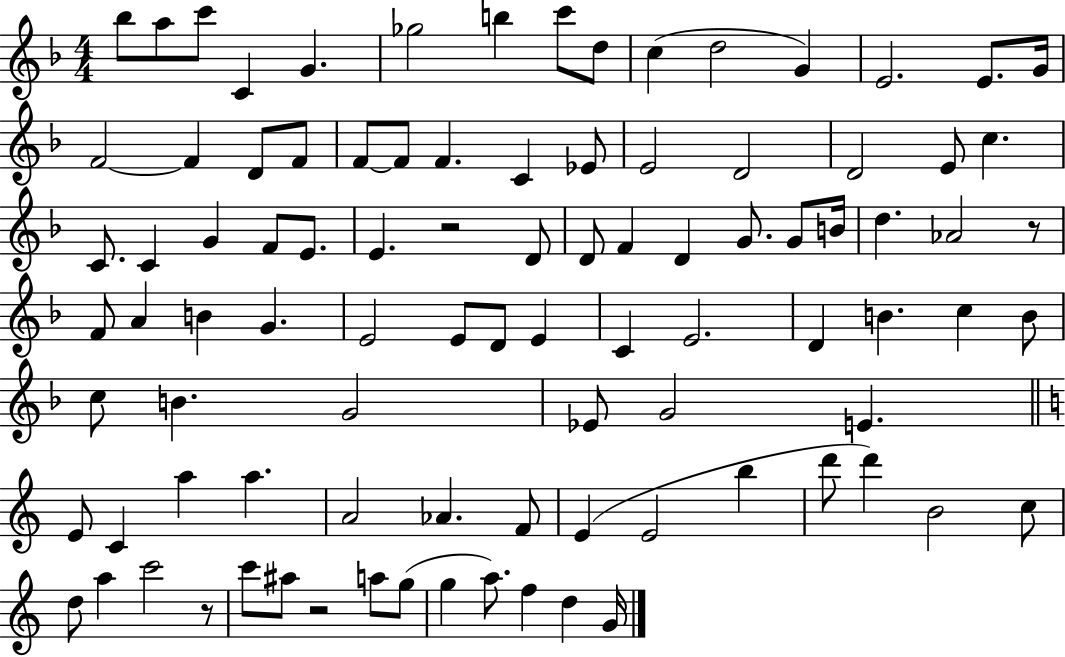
Bb5/e A5/e C6/e C4/q G4/q. Gb5/h B5/q C6/e D5/e C5/q D5/h G4/q E4/h. E4/e. G4/s F4/h F4/q D4/e F4/e F4/e F4/e F4/q. C4/q Eb4/e E4/h D4/h D4/h E4/e C5/q. C4/e. C4/q G4/q F4/e E4/e. E4/q. R/h D4/e D4/e F4/q D4/q G4/e. G4/e B4/s D5/q. Ab4/h R/e F4/e A4/q B4/q G4/q. E4/h E4/e D4/e E4/q C4/q E4/h. D4/q B4/q. C5/q B4/e C5/e B4/q. G4/h Eb4/e G4/h E4/q. E4/e C4/q A5/q A5/q. A4/h Ab4/q. F4/e E4/q E4/h B5/q D6/e D6/q B4/h C5/e D5/e A5/q C6/h R/e C6/e A#5/e R/h A5/e G5/e G5/q A5/e. F5/q D5/q G4/s